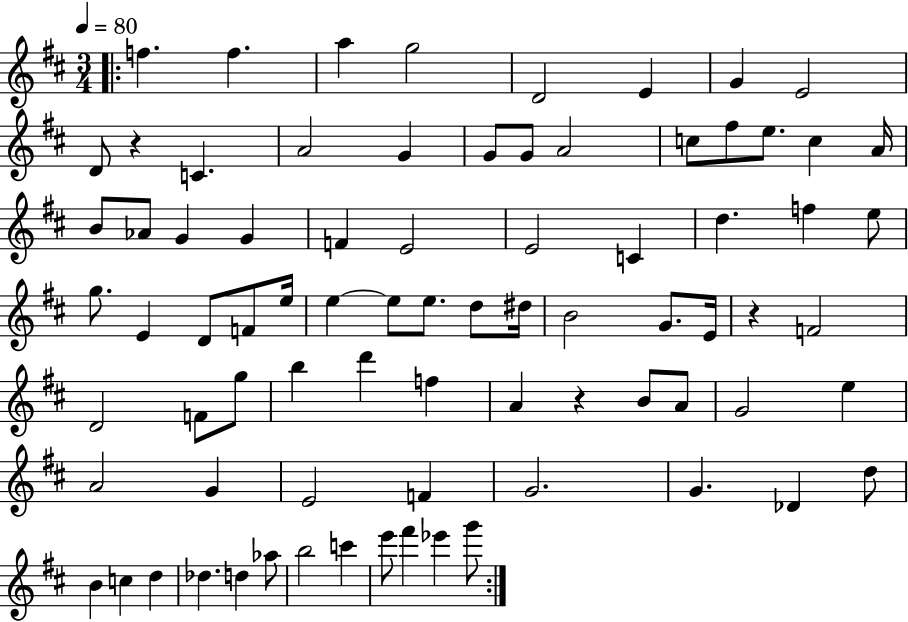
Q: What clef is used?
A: treble